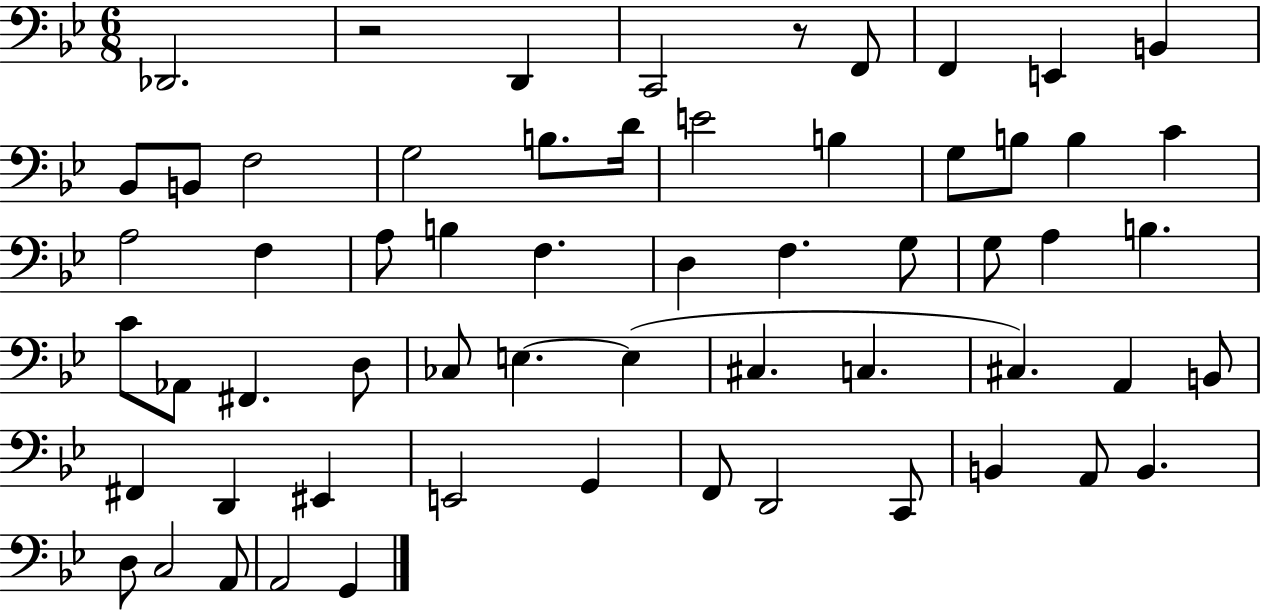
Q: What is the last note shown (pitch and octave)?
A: G2